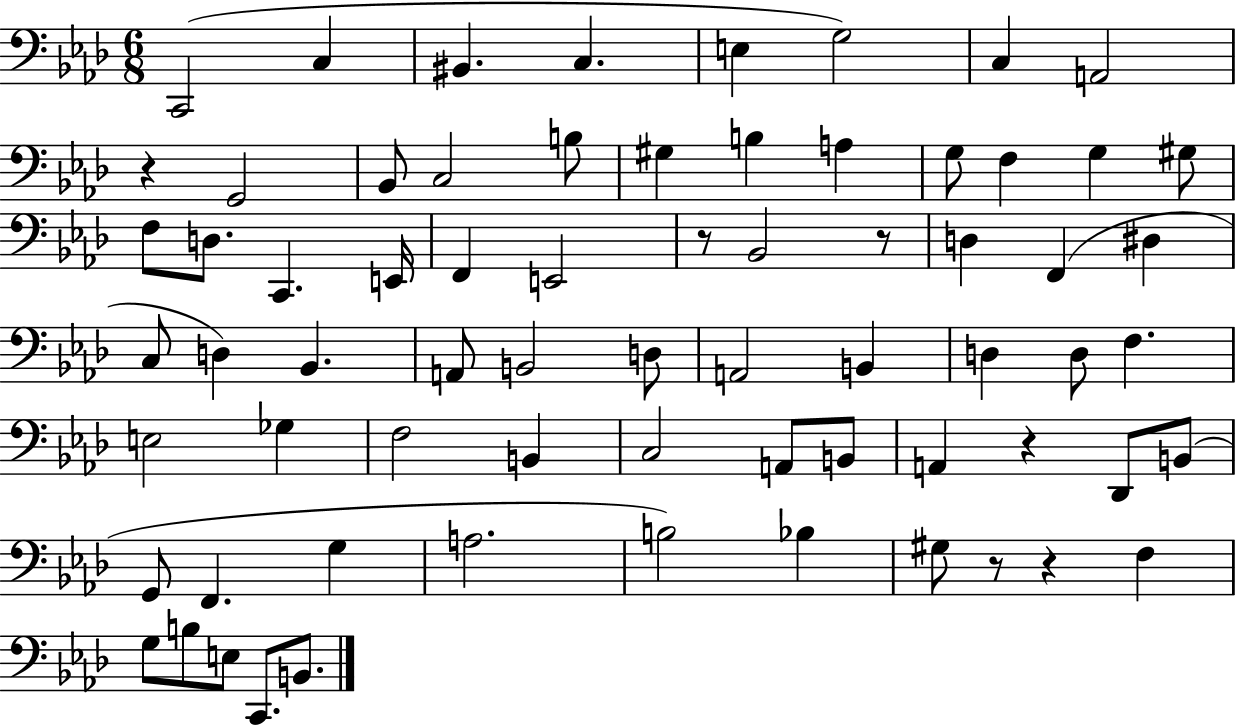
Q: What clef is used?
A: bass